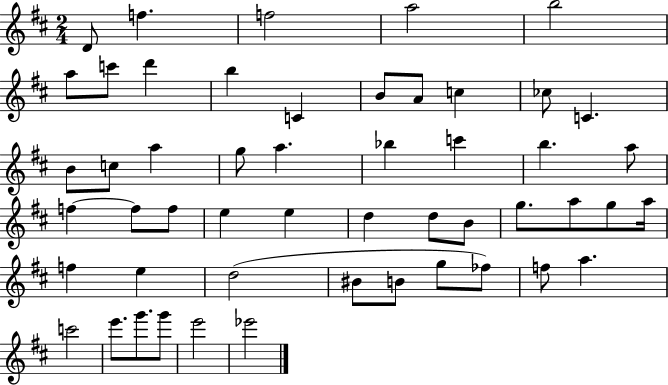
D4/e F5/q. F5/h A5/h B5/h A5/e C6/e D6/q B5/q C4/q B4/e A4/e C5/q Cb5/e C4/q. B4/e C5/e A5/q G5/e A5/q. Bb5/q C6/q B5/q. A5/e F5/q F5/e F5/e E5/q E5/q D5/q D5/e B4/e G5/e. A5/e G5/e A5/s F5/q E5/q D5/h B#4/e B4/e G5/e Fb5/e F5/e A5/q. C6/h E6/e. G6/e. G6/e E6/h Eb6/h